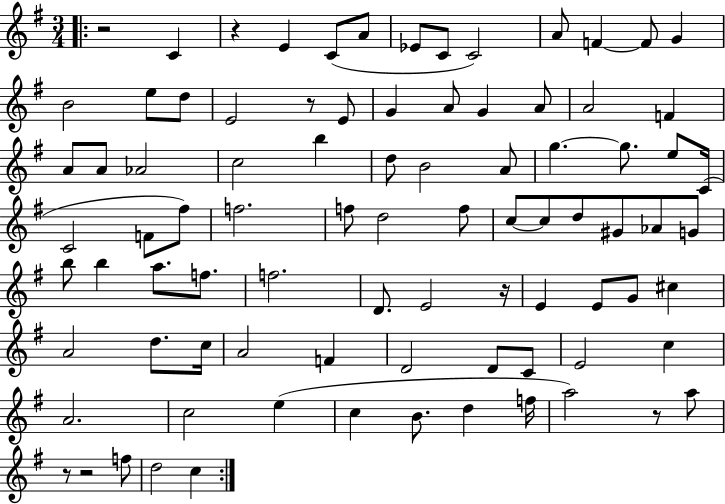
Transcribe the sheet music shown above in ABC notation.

X:1
T:
M:3/4
L:1/8
K:G
|: z4 C2 | z2 E2 (C A | _E C C4) | A =F2- =F G2 |
B4 e d | E4 z E | G2 A G2 A | A4 =F2 |
A A _A4 | c4 b2 | d B4 A | g3- g3/2 e (C/2 |
C4 =F ^f) | =f6 | =f d4 =f | c- c d ^G _A =G |
b b2 a3/2 =f3/2 | =f6 | D3/2 E4 z/2 | E2 E G ^c2 |
A4 d3/2 c/2 | A4 =F2 | D4 D C | E4 c2 |
A6 | c4 (e2 | c2 B3/2 d2 =f/2 | a4) z a |
z z4 =f | d4 c2 :|